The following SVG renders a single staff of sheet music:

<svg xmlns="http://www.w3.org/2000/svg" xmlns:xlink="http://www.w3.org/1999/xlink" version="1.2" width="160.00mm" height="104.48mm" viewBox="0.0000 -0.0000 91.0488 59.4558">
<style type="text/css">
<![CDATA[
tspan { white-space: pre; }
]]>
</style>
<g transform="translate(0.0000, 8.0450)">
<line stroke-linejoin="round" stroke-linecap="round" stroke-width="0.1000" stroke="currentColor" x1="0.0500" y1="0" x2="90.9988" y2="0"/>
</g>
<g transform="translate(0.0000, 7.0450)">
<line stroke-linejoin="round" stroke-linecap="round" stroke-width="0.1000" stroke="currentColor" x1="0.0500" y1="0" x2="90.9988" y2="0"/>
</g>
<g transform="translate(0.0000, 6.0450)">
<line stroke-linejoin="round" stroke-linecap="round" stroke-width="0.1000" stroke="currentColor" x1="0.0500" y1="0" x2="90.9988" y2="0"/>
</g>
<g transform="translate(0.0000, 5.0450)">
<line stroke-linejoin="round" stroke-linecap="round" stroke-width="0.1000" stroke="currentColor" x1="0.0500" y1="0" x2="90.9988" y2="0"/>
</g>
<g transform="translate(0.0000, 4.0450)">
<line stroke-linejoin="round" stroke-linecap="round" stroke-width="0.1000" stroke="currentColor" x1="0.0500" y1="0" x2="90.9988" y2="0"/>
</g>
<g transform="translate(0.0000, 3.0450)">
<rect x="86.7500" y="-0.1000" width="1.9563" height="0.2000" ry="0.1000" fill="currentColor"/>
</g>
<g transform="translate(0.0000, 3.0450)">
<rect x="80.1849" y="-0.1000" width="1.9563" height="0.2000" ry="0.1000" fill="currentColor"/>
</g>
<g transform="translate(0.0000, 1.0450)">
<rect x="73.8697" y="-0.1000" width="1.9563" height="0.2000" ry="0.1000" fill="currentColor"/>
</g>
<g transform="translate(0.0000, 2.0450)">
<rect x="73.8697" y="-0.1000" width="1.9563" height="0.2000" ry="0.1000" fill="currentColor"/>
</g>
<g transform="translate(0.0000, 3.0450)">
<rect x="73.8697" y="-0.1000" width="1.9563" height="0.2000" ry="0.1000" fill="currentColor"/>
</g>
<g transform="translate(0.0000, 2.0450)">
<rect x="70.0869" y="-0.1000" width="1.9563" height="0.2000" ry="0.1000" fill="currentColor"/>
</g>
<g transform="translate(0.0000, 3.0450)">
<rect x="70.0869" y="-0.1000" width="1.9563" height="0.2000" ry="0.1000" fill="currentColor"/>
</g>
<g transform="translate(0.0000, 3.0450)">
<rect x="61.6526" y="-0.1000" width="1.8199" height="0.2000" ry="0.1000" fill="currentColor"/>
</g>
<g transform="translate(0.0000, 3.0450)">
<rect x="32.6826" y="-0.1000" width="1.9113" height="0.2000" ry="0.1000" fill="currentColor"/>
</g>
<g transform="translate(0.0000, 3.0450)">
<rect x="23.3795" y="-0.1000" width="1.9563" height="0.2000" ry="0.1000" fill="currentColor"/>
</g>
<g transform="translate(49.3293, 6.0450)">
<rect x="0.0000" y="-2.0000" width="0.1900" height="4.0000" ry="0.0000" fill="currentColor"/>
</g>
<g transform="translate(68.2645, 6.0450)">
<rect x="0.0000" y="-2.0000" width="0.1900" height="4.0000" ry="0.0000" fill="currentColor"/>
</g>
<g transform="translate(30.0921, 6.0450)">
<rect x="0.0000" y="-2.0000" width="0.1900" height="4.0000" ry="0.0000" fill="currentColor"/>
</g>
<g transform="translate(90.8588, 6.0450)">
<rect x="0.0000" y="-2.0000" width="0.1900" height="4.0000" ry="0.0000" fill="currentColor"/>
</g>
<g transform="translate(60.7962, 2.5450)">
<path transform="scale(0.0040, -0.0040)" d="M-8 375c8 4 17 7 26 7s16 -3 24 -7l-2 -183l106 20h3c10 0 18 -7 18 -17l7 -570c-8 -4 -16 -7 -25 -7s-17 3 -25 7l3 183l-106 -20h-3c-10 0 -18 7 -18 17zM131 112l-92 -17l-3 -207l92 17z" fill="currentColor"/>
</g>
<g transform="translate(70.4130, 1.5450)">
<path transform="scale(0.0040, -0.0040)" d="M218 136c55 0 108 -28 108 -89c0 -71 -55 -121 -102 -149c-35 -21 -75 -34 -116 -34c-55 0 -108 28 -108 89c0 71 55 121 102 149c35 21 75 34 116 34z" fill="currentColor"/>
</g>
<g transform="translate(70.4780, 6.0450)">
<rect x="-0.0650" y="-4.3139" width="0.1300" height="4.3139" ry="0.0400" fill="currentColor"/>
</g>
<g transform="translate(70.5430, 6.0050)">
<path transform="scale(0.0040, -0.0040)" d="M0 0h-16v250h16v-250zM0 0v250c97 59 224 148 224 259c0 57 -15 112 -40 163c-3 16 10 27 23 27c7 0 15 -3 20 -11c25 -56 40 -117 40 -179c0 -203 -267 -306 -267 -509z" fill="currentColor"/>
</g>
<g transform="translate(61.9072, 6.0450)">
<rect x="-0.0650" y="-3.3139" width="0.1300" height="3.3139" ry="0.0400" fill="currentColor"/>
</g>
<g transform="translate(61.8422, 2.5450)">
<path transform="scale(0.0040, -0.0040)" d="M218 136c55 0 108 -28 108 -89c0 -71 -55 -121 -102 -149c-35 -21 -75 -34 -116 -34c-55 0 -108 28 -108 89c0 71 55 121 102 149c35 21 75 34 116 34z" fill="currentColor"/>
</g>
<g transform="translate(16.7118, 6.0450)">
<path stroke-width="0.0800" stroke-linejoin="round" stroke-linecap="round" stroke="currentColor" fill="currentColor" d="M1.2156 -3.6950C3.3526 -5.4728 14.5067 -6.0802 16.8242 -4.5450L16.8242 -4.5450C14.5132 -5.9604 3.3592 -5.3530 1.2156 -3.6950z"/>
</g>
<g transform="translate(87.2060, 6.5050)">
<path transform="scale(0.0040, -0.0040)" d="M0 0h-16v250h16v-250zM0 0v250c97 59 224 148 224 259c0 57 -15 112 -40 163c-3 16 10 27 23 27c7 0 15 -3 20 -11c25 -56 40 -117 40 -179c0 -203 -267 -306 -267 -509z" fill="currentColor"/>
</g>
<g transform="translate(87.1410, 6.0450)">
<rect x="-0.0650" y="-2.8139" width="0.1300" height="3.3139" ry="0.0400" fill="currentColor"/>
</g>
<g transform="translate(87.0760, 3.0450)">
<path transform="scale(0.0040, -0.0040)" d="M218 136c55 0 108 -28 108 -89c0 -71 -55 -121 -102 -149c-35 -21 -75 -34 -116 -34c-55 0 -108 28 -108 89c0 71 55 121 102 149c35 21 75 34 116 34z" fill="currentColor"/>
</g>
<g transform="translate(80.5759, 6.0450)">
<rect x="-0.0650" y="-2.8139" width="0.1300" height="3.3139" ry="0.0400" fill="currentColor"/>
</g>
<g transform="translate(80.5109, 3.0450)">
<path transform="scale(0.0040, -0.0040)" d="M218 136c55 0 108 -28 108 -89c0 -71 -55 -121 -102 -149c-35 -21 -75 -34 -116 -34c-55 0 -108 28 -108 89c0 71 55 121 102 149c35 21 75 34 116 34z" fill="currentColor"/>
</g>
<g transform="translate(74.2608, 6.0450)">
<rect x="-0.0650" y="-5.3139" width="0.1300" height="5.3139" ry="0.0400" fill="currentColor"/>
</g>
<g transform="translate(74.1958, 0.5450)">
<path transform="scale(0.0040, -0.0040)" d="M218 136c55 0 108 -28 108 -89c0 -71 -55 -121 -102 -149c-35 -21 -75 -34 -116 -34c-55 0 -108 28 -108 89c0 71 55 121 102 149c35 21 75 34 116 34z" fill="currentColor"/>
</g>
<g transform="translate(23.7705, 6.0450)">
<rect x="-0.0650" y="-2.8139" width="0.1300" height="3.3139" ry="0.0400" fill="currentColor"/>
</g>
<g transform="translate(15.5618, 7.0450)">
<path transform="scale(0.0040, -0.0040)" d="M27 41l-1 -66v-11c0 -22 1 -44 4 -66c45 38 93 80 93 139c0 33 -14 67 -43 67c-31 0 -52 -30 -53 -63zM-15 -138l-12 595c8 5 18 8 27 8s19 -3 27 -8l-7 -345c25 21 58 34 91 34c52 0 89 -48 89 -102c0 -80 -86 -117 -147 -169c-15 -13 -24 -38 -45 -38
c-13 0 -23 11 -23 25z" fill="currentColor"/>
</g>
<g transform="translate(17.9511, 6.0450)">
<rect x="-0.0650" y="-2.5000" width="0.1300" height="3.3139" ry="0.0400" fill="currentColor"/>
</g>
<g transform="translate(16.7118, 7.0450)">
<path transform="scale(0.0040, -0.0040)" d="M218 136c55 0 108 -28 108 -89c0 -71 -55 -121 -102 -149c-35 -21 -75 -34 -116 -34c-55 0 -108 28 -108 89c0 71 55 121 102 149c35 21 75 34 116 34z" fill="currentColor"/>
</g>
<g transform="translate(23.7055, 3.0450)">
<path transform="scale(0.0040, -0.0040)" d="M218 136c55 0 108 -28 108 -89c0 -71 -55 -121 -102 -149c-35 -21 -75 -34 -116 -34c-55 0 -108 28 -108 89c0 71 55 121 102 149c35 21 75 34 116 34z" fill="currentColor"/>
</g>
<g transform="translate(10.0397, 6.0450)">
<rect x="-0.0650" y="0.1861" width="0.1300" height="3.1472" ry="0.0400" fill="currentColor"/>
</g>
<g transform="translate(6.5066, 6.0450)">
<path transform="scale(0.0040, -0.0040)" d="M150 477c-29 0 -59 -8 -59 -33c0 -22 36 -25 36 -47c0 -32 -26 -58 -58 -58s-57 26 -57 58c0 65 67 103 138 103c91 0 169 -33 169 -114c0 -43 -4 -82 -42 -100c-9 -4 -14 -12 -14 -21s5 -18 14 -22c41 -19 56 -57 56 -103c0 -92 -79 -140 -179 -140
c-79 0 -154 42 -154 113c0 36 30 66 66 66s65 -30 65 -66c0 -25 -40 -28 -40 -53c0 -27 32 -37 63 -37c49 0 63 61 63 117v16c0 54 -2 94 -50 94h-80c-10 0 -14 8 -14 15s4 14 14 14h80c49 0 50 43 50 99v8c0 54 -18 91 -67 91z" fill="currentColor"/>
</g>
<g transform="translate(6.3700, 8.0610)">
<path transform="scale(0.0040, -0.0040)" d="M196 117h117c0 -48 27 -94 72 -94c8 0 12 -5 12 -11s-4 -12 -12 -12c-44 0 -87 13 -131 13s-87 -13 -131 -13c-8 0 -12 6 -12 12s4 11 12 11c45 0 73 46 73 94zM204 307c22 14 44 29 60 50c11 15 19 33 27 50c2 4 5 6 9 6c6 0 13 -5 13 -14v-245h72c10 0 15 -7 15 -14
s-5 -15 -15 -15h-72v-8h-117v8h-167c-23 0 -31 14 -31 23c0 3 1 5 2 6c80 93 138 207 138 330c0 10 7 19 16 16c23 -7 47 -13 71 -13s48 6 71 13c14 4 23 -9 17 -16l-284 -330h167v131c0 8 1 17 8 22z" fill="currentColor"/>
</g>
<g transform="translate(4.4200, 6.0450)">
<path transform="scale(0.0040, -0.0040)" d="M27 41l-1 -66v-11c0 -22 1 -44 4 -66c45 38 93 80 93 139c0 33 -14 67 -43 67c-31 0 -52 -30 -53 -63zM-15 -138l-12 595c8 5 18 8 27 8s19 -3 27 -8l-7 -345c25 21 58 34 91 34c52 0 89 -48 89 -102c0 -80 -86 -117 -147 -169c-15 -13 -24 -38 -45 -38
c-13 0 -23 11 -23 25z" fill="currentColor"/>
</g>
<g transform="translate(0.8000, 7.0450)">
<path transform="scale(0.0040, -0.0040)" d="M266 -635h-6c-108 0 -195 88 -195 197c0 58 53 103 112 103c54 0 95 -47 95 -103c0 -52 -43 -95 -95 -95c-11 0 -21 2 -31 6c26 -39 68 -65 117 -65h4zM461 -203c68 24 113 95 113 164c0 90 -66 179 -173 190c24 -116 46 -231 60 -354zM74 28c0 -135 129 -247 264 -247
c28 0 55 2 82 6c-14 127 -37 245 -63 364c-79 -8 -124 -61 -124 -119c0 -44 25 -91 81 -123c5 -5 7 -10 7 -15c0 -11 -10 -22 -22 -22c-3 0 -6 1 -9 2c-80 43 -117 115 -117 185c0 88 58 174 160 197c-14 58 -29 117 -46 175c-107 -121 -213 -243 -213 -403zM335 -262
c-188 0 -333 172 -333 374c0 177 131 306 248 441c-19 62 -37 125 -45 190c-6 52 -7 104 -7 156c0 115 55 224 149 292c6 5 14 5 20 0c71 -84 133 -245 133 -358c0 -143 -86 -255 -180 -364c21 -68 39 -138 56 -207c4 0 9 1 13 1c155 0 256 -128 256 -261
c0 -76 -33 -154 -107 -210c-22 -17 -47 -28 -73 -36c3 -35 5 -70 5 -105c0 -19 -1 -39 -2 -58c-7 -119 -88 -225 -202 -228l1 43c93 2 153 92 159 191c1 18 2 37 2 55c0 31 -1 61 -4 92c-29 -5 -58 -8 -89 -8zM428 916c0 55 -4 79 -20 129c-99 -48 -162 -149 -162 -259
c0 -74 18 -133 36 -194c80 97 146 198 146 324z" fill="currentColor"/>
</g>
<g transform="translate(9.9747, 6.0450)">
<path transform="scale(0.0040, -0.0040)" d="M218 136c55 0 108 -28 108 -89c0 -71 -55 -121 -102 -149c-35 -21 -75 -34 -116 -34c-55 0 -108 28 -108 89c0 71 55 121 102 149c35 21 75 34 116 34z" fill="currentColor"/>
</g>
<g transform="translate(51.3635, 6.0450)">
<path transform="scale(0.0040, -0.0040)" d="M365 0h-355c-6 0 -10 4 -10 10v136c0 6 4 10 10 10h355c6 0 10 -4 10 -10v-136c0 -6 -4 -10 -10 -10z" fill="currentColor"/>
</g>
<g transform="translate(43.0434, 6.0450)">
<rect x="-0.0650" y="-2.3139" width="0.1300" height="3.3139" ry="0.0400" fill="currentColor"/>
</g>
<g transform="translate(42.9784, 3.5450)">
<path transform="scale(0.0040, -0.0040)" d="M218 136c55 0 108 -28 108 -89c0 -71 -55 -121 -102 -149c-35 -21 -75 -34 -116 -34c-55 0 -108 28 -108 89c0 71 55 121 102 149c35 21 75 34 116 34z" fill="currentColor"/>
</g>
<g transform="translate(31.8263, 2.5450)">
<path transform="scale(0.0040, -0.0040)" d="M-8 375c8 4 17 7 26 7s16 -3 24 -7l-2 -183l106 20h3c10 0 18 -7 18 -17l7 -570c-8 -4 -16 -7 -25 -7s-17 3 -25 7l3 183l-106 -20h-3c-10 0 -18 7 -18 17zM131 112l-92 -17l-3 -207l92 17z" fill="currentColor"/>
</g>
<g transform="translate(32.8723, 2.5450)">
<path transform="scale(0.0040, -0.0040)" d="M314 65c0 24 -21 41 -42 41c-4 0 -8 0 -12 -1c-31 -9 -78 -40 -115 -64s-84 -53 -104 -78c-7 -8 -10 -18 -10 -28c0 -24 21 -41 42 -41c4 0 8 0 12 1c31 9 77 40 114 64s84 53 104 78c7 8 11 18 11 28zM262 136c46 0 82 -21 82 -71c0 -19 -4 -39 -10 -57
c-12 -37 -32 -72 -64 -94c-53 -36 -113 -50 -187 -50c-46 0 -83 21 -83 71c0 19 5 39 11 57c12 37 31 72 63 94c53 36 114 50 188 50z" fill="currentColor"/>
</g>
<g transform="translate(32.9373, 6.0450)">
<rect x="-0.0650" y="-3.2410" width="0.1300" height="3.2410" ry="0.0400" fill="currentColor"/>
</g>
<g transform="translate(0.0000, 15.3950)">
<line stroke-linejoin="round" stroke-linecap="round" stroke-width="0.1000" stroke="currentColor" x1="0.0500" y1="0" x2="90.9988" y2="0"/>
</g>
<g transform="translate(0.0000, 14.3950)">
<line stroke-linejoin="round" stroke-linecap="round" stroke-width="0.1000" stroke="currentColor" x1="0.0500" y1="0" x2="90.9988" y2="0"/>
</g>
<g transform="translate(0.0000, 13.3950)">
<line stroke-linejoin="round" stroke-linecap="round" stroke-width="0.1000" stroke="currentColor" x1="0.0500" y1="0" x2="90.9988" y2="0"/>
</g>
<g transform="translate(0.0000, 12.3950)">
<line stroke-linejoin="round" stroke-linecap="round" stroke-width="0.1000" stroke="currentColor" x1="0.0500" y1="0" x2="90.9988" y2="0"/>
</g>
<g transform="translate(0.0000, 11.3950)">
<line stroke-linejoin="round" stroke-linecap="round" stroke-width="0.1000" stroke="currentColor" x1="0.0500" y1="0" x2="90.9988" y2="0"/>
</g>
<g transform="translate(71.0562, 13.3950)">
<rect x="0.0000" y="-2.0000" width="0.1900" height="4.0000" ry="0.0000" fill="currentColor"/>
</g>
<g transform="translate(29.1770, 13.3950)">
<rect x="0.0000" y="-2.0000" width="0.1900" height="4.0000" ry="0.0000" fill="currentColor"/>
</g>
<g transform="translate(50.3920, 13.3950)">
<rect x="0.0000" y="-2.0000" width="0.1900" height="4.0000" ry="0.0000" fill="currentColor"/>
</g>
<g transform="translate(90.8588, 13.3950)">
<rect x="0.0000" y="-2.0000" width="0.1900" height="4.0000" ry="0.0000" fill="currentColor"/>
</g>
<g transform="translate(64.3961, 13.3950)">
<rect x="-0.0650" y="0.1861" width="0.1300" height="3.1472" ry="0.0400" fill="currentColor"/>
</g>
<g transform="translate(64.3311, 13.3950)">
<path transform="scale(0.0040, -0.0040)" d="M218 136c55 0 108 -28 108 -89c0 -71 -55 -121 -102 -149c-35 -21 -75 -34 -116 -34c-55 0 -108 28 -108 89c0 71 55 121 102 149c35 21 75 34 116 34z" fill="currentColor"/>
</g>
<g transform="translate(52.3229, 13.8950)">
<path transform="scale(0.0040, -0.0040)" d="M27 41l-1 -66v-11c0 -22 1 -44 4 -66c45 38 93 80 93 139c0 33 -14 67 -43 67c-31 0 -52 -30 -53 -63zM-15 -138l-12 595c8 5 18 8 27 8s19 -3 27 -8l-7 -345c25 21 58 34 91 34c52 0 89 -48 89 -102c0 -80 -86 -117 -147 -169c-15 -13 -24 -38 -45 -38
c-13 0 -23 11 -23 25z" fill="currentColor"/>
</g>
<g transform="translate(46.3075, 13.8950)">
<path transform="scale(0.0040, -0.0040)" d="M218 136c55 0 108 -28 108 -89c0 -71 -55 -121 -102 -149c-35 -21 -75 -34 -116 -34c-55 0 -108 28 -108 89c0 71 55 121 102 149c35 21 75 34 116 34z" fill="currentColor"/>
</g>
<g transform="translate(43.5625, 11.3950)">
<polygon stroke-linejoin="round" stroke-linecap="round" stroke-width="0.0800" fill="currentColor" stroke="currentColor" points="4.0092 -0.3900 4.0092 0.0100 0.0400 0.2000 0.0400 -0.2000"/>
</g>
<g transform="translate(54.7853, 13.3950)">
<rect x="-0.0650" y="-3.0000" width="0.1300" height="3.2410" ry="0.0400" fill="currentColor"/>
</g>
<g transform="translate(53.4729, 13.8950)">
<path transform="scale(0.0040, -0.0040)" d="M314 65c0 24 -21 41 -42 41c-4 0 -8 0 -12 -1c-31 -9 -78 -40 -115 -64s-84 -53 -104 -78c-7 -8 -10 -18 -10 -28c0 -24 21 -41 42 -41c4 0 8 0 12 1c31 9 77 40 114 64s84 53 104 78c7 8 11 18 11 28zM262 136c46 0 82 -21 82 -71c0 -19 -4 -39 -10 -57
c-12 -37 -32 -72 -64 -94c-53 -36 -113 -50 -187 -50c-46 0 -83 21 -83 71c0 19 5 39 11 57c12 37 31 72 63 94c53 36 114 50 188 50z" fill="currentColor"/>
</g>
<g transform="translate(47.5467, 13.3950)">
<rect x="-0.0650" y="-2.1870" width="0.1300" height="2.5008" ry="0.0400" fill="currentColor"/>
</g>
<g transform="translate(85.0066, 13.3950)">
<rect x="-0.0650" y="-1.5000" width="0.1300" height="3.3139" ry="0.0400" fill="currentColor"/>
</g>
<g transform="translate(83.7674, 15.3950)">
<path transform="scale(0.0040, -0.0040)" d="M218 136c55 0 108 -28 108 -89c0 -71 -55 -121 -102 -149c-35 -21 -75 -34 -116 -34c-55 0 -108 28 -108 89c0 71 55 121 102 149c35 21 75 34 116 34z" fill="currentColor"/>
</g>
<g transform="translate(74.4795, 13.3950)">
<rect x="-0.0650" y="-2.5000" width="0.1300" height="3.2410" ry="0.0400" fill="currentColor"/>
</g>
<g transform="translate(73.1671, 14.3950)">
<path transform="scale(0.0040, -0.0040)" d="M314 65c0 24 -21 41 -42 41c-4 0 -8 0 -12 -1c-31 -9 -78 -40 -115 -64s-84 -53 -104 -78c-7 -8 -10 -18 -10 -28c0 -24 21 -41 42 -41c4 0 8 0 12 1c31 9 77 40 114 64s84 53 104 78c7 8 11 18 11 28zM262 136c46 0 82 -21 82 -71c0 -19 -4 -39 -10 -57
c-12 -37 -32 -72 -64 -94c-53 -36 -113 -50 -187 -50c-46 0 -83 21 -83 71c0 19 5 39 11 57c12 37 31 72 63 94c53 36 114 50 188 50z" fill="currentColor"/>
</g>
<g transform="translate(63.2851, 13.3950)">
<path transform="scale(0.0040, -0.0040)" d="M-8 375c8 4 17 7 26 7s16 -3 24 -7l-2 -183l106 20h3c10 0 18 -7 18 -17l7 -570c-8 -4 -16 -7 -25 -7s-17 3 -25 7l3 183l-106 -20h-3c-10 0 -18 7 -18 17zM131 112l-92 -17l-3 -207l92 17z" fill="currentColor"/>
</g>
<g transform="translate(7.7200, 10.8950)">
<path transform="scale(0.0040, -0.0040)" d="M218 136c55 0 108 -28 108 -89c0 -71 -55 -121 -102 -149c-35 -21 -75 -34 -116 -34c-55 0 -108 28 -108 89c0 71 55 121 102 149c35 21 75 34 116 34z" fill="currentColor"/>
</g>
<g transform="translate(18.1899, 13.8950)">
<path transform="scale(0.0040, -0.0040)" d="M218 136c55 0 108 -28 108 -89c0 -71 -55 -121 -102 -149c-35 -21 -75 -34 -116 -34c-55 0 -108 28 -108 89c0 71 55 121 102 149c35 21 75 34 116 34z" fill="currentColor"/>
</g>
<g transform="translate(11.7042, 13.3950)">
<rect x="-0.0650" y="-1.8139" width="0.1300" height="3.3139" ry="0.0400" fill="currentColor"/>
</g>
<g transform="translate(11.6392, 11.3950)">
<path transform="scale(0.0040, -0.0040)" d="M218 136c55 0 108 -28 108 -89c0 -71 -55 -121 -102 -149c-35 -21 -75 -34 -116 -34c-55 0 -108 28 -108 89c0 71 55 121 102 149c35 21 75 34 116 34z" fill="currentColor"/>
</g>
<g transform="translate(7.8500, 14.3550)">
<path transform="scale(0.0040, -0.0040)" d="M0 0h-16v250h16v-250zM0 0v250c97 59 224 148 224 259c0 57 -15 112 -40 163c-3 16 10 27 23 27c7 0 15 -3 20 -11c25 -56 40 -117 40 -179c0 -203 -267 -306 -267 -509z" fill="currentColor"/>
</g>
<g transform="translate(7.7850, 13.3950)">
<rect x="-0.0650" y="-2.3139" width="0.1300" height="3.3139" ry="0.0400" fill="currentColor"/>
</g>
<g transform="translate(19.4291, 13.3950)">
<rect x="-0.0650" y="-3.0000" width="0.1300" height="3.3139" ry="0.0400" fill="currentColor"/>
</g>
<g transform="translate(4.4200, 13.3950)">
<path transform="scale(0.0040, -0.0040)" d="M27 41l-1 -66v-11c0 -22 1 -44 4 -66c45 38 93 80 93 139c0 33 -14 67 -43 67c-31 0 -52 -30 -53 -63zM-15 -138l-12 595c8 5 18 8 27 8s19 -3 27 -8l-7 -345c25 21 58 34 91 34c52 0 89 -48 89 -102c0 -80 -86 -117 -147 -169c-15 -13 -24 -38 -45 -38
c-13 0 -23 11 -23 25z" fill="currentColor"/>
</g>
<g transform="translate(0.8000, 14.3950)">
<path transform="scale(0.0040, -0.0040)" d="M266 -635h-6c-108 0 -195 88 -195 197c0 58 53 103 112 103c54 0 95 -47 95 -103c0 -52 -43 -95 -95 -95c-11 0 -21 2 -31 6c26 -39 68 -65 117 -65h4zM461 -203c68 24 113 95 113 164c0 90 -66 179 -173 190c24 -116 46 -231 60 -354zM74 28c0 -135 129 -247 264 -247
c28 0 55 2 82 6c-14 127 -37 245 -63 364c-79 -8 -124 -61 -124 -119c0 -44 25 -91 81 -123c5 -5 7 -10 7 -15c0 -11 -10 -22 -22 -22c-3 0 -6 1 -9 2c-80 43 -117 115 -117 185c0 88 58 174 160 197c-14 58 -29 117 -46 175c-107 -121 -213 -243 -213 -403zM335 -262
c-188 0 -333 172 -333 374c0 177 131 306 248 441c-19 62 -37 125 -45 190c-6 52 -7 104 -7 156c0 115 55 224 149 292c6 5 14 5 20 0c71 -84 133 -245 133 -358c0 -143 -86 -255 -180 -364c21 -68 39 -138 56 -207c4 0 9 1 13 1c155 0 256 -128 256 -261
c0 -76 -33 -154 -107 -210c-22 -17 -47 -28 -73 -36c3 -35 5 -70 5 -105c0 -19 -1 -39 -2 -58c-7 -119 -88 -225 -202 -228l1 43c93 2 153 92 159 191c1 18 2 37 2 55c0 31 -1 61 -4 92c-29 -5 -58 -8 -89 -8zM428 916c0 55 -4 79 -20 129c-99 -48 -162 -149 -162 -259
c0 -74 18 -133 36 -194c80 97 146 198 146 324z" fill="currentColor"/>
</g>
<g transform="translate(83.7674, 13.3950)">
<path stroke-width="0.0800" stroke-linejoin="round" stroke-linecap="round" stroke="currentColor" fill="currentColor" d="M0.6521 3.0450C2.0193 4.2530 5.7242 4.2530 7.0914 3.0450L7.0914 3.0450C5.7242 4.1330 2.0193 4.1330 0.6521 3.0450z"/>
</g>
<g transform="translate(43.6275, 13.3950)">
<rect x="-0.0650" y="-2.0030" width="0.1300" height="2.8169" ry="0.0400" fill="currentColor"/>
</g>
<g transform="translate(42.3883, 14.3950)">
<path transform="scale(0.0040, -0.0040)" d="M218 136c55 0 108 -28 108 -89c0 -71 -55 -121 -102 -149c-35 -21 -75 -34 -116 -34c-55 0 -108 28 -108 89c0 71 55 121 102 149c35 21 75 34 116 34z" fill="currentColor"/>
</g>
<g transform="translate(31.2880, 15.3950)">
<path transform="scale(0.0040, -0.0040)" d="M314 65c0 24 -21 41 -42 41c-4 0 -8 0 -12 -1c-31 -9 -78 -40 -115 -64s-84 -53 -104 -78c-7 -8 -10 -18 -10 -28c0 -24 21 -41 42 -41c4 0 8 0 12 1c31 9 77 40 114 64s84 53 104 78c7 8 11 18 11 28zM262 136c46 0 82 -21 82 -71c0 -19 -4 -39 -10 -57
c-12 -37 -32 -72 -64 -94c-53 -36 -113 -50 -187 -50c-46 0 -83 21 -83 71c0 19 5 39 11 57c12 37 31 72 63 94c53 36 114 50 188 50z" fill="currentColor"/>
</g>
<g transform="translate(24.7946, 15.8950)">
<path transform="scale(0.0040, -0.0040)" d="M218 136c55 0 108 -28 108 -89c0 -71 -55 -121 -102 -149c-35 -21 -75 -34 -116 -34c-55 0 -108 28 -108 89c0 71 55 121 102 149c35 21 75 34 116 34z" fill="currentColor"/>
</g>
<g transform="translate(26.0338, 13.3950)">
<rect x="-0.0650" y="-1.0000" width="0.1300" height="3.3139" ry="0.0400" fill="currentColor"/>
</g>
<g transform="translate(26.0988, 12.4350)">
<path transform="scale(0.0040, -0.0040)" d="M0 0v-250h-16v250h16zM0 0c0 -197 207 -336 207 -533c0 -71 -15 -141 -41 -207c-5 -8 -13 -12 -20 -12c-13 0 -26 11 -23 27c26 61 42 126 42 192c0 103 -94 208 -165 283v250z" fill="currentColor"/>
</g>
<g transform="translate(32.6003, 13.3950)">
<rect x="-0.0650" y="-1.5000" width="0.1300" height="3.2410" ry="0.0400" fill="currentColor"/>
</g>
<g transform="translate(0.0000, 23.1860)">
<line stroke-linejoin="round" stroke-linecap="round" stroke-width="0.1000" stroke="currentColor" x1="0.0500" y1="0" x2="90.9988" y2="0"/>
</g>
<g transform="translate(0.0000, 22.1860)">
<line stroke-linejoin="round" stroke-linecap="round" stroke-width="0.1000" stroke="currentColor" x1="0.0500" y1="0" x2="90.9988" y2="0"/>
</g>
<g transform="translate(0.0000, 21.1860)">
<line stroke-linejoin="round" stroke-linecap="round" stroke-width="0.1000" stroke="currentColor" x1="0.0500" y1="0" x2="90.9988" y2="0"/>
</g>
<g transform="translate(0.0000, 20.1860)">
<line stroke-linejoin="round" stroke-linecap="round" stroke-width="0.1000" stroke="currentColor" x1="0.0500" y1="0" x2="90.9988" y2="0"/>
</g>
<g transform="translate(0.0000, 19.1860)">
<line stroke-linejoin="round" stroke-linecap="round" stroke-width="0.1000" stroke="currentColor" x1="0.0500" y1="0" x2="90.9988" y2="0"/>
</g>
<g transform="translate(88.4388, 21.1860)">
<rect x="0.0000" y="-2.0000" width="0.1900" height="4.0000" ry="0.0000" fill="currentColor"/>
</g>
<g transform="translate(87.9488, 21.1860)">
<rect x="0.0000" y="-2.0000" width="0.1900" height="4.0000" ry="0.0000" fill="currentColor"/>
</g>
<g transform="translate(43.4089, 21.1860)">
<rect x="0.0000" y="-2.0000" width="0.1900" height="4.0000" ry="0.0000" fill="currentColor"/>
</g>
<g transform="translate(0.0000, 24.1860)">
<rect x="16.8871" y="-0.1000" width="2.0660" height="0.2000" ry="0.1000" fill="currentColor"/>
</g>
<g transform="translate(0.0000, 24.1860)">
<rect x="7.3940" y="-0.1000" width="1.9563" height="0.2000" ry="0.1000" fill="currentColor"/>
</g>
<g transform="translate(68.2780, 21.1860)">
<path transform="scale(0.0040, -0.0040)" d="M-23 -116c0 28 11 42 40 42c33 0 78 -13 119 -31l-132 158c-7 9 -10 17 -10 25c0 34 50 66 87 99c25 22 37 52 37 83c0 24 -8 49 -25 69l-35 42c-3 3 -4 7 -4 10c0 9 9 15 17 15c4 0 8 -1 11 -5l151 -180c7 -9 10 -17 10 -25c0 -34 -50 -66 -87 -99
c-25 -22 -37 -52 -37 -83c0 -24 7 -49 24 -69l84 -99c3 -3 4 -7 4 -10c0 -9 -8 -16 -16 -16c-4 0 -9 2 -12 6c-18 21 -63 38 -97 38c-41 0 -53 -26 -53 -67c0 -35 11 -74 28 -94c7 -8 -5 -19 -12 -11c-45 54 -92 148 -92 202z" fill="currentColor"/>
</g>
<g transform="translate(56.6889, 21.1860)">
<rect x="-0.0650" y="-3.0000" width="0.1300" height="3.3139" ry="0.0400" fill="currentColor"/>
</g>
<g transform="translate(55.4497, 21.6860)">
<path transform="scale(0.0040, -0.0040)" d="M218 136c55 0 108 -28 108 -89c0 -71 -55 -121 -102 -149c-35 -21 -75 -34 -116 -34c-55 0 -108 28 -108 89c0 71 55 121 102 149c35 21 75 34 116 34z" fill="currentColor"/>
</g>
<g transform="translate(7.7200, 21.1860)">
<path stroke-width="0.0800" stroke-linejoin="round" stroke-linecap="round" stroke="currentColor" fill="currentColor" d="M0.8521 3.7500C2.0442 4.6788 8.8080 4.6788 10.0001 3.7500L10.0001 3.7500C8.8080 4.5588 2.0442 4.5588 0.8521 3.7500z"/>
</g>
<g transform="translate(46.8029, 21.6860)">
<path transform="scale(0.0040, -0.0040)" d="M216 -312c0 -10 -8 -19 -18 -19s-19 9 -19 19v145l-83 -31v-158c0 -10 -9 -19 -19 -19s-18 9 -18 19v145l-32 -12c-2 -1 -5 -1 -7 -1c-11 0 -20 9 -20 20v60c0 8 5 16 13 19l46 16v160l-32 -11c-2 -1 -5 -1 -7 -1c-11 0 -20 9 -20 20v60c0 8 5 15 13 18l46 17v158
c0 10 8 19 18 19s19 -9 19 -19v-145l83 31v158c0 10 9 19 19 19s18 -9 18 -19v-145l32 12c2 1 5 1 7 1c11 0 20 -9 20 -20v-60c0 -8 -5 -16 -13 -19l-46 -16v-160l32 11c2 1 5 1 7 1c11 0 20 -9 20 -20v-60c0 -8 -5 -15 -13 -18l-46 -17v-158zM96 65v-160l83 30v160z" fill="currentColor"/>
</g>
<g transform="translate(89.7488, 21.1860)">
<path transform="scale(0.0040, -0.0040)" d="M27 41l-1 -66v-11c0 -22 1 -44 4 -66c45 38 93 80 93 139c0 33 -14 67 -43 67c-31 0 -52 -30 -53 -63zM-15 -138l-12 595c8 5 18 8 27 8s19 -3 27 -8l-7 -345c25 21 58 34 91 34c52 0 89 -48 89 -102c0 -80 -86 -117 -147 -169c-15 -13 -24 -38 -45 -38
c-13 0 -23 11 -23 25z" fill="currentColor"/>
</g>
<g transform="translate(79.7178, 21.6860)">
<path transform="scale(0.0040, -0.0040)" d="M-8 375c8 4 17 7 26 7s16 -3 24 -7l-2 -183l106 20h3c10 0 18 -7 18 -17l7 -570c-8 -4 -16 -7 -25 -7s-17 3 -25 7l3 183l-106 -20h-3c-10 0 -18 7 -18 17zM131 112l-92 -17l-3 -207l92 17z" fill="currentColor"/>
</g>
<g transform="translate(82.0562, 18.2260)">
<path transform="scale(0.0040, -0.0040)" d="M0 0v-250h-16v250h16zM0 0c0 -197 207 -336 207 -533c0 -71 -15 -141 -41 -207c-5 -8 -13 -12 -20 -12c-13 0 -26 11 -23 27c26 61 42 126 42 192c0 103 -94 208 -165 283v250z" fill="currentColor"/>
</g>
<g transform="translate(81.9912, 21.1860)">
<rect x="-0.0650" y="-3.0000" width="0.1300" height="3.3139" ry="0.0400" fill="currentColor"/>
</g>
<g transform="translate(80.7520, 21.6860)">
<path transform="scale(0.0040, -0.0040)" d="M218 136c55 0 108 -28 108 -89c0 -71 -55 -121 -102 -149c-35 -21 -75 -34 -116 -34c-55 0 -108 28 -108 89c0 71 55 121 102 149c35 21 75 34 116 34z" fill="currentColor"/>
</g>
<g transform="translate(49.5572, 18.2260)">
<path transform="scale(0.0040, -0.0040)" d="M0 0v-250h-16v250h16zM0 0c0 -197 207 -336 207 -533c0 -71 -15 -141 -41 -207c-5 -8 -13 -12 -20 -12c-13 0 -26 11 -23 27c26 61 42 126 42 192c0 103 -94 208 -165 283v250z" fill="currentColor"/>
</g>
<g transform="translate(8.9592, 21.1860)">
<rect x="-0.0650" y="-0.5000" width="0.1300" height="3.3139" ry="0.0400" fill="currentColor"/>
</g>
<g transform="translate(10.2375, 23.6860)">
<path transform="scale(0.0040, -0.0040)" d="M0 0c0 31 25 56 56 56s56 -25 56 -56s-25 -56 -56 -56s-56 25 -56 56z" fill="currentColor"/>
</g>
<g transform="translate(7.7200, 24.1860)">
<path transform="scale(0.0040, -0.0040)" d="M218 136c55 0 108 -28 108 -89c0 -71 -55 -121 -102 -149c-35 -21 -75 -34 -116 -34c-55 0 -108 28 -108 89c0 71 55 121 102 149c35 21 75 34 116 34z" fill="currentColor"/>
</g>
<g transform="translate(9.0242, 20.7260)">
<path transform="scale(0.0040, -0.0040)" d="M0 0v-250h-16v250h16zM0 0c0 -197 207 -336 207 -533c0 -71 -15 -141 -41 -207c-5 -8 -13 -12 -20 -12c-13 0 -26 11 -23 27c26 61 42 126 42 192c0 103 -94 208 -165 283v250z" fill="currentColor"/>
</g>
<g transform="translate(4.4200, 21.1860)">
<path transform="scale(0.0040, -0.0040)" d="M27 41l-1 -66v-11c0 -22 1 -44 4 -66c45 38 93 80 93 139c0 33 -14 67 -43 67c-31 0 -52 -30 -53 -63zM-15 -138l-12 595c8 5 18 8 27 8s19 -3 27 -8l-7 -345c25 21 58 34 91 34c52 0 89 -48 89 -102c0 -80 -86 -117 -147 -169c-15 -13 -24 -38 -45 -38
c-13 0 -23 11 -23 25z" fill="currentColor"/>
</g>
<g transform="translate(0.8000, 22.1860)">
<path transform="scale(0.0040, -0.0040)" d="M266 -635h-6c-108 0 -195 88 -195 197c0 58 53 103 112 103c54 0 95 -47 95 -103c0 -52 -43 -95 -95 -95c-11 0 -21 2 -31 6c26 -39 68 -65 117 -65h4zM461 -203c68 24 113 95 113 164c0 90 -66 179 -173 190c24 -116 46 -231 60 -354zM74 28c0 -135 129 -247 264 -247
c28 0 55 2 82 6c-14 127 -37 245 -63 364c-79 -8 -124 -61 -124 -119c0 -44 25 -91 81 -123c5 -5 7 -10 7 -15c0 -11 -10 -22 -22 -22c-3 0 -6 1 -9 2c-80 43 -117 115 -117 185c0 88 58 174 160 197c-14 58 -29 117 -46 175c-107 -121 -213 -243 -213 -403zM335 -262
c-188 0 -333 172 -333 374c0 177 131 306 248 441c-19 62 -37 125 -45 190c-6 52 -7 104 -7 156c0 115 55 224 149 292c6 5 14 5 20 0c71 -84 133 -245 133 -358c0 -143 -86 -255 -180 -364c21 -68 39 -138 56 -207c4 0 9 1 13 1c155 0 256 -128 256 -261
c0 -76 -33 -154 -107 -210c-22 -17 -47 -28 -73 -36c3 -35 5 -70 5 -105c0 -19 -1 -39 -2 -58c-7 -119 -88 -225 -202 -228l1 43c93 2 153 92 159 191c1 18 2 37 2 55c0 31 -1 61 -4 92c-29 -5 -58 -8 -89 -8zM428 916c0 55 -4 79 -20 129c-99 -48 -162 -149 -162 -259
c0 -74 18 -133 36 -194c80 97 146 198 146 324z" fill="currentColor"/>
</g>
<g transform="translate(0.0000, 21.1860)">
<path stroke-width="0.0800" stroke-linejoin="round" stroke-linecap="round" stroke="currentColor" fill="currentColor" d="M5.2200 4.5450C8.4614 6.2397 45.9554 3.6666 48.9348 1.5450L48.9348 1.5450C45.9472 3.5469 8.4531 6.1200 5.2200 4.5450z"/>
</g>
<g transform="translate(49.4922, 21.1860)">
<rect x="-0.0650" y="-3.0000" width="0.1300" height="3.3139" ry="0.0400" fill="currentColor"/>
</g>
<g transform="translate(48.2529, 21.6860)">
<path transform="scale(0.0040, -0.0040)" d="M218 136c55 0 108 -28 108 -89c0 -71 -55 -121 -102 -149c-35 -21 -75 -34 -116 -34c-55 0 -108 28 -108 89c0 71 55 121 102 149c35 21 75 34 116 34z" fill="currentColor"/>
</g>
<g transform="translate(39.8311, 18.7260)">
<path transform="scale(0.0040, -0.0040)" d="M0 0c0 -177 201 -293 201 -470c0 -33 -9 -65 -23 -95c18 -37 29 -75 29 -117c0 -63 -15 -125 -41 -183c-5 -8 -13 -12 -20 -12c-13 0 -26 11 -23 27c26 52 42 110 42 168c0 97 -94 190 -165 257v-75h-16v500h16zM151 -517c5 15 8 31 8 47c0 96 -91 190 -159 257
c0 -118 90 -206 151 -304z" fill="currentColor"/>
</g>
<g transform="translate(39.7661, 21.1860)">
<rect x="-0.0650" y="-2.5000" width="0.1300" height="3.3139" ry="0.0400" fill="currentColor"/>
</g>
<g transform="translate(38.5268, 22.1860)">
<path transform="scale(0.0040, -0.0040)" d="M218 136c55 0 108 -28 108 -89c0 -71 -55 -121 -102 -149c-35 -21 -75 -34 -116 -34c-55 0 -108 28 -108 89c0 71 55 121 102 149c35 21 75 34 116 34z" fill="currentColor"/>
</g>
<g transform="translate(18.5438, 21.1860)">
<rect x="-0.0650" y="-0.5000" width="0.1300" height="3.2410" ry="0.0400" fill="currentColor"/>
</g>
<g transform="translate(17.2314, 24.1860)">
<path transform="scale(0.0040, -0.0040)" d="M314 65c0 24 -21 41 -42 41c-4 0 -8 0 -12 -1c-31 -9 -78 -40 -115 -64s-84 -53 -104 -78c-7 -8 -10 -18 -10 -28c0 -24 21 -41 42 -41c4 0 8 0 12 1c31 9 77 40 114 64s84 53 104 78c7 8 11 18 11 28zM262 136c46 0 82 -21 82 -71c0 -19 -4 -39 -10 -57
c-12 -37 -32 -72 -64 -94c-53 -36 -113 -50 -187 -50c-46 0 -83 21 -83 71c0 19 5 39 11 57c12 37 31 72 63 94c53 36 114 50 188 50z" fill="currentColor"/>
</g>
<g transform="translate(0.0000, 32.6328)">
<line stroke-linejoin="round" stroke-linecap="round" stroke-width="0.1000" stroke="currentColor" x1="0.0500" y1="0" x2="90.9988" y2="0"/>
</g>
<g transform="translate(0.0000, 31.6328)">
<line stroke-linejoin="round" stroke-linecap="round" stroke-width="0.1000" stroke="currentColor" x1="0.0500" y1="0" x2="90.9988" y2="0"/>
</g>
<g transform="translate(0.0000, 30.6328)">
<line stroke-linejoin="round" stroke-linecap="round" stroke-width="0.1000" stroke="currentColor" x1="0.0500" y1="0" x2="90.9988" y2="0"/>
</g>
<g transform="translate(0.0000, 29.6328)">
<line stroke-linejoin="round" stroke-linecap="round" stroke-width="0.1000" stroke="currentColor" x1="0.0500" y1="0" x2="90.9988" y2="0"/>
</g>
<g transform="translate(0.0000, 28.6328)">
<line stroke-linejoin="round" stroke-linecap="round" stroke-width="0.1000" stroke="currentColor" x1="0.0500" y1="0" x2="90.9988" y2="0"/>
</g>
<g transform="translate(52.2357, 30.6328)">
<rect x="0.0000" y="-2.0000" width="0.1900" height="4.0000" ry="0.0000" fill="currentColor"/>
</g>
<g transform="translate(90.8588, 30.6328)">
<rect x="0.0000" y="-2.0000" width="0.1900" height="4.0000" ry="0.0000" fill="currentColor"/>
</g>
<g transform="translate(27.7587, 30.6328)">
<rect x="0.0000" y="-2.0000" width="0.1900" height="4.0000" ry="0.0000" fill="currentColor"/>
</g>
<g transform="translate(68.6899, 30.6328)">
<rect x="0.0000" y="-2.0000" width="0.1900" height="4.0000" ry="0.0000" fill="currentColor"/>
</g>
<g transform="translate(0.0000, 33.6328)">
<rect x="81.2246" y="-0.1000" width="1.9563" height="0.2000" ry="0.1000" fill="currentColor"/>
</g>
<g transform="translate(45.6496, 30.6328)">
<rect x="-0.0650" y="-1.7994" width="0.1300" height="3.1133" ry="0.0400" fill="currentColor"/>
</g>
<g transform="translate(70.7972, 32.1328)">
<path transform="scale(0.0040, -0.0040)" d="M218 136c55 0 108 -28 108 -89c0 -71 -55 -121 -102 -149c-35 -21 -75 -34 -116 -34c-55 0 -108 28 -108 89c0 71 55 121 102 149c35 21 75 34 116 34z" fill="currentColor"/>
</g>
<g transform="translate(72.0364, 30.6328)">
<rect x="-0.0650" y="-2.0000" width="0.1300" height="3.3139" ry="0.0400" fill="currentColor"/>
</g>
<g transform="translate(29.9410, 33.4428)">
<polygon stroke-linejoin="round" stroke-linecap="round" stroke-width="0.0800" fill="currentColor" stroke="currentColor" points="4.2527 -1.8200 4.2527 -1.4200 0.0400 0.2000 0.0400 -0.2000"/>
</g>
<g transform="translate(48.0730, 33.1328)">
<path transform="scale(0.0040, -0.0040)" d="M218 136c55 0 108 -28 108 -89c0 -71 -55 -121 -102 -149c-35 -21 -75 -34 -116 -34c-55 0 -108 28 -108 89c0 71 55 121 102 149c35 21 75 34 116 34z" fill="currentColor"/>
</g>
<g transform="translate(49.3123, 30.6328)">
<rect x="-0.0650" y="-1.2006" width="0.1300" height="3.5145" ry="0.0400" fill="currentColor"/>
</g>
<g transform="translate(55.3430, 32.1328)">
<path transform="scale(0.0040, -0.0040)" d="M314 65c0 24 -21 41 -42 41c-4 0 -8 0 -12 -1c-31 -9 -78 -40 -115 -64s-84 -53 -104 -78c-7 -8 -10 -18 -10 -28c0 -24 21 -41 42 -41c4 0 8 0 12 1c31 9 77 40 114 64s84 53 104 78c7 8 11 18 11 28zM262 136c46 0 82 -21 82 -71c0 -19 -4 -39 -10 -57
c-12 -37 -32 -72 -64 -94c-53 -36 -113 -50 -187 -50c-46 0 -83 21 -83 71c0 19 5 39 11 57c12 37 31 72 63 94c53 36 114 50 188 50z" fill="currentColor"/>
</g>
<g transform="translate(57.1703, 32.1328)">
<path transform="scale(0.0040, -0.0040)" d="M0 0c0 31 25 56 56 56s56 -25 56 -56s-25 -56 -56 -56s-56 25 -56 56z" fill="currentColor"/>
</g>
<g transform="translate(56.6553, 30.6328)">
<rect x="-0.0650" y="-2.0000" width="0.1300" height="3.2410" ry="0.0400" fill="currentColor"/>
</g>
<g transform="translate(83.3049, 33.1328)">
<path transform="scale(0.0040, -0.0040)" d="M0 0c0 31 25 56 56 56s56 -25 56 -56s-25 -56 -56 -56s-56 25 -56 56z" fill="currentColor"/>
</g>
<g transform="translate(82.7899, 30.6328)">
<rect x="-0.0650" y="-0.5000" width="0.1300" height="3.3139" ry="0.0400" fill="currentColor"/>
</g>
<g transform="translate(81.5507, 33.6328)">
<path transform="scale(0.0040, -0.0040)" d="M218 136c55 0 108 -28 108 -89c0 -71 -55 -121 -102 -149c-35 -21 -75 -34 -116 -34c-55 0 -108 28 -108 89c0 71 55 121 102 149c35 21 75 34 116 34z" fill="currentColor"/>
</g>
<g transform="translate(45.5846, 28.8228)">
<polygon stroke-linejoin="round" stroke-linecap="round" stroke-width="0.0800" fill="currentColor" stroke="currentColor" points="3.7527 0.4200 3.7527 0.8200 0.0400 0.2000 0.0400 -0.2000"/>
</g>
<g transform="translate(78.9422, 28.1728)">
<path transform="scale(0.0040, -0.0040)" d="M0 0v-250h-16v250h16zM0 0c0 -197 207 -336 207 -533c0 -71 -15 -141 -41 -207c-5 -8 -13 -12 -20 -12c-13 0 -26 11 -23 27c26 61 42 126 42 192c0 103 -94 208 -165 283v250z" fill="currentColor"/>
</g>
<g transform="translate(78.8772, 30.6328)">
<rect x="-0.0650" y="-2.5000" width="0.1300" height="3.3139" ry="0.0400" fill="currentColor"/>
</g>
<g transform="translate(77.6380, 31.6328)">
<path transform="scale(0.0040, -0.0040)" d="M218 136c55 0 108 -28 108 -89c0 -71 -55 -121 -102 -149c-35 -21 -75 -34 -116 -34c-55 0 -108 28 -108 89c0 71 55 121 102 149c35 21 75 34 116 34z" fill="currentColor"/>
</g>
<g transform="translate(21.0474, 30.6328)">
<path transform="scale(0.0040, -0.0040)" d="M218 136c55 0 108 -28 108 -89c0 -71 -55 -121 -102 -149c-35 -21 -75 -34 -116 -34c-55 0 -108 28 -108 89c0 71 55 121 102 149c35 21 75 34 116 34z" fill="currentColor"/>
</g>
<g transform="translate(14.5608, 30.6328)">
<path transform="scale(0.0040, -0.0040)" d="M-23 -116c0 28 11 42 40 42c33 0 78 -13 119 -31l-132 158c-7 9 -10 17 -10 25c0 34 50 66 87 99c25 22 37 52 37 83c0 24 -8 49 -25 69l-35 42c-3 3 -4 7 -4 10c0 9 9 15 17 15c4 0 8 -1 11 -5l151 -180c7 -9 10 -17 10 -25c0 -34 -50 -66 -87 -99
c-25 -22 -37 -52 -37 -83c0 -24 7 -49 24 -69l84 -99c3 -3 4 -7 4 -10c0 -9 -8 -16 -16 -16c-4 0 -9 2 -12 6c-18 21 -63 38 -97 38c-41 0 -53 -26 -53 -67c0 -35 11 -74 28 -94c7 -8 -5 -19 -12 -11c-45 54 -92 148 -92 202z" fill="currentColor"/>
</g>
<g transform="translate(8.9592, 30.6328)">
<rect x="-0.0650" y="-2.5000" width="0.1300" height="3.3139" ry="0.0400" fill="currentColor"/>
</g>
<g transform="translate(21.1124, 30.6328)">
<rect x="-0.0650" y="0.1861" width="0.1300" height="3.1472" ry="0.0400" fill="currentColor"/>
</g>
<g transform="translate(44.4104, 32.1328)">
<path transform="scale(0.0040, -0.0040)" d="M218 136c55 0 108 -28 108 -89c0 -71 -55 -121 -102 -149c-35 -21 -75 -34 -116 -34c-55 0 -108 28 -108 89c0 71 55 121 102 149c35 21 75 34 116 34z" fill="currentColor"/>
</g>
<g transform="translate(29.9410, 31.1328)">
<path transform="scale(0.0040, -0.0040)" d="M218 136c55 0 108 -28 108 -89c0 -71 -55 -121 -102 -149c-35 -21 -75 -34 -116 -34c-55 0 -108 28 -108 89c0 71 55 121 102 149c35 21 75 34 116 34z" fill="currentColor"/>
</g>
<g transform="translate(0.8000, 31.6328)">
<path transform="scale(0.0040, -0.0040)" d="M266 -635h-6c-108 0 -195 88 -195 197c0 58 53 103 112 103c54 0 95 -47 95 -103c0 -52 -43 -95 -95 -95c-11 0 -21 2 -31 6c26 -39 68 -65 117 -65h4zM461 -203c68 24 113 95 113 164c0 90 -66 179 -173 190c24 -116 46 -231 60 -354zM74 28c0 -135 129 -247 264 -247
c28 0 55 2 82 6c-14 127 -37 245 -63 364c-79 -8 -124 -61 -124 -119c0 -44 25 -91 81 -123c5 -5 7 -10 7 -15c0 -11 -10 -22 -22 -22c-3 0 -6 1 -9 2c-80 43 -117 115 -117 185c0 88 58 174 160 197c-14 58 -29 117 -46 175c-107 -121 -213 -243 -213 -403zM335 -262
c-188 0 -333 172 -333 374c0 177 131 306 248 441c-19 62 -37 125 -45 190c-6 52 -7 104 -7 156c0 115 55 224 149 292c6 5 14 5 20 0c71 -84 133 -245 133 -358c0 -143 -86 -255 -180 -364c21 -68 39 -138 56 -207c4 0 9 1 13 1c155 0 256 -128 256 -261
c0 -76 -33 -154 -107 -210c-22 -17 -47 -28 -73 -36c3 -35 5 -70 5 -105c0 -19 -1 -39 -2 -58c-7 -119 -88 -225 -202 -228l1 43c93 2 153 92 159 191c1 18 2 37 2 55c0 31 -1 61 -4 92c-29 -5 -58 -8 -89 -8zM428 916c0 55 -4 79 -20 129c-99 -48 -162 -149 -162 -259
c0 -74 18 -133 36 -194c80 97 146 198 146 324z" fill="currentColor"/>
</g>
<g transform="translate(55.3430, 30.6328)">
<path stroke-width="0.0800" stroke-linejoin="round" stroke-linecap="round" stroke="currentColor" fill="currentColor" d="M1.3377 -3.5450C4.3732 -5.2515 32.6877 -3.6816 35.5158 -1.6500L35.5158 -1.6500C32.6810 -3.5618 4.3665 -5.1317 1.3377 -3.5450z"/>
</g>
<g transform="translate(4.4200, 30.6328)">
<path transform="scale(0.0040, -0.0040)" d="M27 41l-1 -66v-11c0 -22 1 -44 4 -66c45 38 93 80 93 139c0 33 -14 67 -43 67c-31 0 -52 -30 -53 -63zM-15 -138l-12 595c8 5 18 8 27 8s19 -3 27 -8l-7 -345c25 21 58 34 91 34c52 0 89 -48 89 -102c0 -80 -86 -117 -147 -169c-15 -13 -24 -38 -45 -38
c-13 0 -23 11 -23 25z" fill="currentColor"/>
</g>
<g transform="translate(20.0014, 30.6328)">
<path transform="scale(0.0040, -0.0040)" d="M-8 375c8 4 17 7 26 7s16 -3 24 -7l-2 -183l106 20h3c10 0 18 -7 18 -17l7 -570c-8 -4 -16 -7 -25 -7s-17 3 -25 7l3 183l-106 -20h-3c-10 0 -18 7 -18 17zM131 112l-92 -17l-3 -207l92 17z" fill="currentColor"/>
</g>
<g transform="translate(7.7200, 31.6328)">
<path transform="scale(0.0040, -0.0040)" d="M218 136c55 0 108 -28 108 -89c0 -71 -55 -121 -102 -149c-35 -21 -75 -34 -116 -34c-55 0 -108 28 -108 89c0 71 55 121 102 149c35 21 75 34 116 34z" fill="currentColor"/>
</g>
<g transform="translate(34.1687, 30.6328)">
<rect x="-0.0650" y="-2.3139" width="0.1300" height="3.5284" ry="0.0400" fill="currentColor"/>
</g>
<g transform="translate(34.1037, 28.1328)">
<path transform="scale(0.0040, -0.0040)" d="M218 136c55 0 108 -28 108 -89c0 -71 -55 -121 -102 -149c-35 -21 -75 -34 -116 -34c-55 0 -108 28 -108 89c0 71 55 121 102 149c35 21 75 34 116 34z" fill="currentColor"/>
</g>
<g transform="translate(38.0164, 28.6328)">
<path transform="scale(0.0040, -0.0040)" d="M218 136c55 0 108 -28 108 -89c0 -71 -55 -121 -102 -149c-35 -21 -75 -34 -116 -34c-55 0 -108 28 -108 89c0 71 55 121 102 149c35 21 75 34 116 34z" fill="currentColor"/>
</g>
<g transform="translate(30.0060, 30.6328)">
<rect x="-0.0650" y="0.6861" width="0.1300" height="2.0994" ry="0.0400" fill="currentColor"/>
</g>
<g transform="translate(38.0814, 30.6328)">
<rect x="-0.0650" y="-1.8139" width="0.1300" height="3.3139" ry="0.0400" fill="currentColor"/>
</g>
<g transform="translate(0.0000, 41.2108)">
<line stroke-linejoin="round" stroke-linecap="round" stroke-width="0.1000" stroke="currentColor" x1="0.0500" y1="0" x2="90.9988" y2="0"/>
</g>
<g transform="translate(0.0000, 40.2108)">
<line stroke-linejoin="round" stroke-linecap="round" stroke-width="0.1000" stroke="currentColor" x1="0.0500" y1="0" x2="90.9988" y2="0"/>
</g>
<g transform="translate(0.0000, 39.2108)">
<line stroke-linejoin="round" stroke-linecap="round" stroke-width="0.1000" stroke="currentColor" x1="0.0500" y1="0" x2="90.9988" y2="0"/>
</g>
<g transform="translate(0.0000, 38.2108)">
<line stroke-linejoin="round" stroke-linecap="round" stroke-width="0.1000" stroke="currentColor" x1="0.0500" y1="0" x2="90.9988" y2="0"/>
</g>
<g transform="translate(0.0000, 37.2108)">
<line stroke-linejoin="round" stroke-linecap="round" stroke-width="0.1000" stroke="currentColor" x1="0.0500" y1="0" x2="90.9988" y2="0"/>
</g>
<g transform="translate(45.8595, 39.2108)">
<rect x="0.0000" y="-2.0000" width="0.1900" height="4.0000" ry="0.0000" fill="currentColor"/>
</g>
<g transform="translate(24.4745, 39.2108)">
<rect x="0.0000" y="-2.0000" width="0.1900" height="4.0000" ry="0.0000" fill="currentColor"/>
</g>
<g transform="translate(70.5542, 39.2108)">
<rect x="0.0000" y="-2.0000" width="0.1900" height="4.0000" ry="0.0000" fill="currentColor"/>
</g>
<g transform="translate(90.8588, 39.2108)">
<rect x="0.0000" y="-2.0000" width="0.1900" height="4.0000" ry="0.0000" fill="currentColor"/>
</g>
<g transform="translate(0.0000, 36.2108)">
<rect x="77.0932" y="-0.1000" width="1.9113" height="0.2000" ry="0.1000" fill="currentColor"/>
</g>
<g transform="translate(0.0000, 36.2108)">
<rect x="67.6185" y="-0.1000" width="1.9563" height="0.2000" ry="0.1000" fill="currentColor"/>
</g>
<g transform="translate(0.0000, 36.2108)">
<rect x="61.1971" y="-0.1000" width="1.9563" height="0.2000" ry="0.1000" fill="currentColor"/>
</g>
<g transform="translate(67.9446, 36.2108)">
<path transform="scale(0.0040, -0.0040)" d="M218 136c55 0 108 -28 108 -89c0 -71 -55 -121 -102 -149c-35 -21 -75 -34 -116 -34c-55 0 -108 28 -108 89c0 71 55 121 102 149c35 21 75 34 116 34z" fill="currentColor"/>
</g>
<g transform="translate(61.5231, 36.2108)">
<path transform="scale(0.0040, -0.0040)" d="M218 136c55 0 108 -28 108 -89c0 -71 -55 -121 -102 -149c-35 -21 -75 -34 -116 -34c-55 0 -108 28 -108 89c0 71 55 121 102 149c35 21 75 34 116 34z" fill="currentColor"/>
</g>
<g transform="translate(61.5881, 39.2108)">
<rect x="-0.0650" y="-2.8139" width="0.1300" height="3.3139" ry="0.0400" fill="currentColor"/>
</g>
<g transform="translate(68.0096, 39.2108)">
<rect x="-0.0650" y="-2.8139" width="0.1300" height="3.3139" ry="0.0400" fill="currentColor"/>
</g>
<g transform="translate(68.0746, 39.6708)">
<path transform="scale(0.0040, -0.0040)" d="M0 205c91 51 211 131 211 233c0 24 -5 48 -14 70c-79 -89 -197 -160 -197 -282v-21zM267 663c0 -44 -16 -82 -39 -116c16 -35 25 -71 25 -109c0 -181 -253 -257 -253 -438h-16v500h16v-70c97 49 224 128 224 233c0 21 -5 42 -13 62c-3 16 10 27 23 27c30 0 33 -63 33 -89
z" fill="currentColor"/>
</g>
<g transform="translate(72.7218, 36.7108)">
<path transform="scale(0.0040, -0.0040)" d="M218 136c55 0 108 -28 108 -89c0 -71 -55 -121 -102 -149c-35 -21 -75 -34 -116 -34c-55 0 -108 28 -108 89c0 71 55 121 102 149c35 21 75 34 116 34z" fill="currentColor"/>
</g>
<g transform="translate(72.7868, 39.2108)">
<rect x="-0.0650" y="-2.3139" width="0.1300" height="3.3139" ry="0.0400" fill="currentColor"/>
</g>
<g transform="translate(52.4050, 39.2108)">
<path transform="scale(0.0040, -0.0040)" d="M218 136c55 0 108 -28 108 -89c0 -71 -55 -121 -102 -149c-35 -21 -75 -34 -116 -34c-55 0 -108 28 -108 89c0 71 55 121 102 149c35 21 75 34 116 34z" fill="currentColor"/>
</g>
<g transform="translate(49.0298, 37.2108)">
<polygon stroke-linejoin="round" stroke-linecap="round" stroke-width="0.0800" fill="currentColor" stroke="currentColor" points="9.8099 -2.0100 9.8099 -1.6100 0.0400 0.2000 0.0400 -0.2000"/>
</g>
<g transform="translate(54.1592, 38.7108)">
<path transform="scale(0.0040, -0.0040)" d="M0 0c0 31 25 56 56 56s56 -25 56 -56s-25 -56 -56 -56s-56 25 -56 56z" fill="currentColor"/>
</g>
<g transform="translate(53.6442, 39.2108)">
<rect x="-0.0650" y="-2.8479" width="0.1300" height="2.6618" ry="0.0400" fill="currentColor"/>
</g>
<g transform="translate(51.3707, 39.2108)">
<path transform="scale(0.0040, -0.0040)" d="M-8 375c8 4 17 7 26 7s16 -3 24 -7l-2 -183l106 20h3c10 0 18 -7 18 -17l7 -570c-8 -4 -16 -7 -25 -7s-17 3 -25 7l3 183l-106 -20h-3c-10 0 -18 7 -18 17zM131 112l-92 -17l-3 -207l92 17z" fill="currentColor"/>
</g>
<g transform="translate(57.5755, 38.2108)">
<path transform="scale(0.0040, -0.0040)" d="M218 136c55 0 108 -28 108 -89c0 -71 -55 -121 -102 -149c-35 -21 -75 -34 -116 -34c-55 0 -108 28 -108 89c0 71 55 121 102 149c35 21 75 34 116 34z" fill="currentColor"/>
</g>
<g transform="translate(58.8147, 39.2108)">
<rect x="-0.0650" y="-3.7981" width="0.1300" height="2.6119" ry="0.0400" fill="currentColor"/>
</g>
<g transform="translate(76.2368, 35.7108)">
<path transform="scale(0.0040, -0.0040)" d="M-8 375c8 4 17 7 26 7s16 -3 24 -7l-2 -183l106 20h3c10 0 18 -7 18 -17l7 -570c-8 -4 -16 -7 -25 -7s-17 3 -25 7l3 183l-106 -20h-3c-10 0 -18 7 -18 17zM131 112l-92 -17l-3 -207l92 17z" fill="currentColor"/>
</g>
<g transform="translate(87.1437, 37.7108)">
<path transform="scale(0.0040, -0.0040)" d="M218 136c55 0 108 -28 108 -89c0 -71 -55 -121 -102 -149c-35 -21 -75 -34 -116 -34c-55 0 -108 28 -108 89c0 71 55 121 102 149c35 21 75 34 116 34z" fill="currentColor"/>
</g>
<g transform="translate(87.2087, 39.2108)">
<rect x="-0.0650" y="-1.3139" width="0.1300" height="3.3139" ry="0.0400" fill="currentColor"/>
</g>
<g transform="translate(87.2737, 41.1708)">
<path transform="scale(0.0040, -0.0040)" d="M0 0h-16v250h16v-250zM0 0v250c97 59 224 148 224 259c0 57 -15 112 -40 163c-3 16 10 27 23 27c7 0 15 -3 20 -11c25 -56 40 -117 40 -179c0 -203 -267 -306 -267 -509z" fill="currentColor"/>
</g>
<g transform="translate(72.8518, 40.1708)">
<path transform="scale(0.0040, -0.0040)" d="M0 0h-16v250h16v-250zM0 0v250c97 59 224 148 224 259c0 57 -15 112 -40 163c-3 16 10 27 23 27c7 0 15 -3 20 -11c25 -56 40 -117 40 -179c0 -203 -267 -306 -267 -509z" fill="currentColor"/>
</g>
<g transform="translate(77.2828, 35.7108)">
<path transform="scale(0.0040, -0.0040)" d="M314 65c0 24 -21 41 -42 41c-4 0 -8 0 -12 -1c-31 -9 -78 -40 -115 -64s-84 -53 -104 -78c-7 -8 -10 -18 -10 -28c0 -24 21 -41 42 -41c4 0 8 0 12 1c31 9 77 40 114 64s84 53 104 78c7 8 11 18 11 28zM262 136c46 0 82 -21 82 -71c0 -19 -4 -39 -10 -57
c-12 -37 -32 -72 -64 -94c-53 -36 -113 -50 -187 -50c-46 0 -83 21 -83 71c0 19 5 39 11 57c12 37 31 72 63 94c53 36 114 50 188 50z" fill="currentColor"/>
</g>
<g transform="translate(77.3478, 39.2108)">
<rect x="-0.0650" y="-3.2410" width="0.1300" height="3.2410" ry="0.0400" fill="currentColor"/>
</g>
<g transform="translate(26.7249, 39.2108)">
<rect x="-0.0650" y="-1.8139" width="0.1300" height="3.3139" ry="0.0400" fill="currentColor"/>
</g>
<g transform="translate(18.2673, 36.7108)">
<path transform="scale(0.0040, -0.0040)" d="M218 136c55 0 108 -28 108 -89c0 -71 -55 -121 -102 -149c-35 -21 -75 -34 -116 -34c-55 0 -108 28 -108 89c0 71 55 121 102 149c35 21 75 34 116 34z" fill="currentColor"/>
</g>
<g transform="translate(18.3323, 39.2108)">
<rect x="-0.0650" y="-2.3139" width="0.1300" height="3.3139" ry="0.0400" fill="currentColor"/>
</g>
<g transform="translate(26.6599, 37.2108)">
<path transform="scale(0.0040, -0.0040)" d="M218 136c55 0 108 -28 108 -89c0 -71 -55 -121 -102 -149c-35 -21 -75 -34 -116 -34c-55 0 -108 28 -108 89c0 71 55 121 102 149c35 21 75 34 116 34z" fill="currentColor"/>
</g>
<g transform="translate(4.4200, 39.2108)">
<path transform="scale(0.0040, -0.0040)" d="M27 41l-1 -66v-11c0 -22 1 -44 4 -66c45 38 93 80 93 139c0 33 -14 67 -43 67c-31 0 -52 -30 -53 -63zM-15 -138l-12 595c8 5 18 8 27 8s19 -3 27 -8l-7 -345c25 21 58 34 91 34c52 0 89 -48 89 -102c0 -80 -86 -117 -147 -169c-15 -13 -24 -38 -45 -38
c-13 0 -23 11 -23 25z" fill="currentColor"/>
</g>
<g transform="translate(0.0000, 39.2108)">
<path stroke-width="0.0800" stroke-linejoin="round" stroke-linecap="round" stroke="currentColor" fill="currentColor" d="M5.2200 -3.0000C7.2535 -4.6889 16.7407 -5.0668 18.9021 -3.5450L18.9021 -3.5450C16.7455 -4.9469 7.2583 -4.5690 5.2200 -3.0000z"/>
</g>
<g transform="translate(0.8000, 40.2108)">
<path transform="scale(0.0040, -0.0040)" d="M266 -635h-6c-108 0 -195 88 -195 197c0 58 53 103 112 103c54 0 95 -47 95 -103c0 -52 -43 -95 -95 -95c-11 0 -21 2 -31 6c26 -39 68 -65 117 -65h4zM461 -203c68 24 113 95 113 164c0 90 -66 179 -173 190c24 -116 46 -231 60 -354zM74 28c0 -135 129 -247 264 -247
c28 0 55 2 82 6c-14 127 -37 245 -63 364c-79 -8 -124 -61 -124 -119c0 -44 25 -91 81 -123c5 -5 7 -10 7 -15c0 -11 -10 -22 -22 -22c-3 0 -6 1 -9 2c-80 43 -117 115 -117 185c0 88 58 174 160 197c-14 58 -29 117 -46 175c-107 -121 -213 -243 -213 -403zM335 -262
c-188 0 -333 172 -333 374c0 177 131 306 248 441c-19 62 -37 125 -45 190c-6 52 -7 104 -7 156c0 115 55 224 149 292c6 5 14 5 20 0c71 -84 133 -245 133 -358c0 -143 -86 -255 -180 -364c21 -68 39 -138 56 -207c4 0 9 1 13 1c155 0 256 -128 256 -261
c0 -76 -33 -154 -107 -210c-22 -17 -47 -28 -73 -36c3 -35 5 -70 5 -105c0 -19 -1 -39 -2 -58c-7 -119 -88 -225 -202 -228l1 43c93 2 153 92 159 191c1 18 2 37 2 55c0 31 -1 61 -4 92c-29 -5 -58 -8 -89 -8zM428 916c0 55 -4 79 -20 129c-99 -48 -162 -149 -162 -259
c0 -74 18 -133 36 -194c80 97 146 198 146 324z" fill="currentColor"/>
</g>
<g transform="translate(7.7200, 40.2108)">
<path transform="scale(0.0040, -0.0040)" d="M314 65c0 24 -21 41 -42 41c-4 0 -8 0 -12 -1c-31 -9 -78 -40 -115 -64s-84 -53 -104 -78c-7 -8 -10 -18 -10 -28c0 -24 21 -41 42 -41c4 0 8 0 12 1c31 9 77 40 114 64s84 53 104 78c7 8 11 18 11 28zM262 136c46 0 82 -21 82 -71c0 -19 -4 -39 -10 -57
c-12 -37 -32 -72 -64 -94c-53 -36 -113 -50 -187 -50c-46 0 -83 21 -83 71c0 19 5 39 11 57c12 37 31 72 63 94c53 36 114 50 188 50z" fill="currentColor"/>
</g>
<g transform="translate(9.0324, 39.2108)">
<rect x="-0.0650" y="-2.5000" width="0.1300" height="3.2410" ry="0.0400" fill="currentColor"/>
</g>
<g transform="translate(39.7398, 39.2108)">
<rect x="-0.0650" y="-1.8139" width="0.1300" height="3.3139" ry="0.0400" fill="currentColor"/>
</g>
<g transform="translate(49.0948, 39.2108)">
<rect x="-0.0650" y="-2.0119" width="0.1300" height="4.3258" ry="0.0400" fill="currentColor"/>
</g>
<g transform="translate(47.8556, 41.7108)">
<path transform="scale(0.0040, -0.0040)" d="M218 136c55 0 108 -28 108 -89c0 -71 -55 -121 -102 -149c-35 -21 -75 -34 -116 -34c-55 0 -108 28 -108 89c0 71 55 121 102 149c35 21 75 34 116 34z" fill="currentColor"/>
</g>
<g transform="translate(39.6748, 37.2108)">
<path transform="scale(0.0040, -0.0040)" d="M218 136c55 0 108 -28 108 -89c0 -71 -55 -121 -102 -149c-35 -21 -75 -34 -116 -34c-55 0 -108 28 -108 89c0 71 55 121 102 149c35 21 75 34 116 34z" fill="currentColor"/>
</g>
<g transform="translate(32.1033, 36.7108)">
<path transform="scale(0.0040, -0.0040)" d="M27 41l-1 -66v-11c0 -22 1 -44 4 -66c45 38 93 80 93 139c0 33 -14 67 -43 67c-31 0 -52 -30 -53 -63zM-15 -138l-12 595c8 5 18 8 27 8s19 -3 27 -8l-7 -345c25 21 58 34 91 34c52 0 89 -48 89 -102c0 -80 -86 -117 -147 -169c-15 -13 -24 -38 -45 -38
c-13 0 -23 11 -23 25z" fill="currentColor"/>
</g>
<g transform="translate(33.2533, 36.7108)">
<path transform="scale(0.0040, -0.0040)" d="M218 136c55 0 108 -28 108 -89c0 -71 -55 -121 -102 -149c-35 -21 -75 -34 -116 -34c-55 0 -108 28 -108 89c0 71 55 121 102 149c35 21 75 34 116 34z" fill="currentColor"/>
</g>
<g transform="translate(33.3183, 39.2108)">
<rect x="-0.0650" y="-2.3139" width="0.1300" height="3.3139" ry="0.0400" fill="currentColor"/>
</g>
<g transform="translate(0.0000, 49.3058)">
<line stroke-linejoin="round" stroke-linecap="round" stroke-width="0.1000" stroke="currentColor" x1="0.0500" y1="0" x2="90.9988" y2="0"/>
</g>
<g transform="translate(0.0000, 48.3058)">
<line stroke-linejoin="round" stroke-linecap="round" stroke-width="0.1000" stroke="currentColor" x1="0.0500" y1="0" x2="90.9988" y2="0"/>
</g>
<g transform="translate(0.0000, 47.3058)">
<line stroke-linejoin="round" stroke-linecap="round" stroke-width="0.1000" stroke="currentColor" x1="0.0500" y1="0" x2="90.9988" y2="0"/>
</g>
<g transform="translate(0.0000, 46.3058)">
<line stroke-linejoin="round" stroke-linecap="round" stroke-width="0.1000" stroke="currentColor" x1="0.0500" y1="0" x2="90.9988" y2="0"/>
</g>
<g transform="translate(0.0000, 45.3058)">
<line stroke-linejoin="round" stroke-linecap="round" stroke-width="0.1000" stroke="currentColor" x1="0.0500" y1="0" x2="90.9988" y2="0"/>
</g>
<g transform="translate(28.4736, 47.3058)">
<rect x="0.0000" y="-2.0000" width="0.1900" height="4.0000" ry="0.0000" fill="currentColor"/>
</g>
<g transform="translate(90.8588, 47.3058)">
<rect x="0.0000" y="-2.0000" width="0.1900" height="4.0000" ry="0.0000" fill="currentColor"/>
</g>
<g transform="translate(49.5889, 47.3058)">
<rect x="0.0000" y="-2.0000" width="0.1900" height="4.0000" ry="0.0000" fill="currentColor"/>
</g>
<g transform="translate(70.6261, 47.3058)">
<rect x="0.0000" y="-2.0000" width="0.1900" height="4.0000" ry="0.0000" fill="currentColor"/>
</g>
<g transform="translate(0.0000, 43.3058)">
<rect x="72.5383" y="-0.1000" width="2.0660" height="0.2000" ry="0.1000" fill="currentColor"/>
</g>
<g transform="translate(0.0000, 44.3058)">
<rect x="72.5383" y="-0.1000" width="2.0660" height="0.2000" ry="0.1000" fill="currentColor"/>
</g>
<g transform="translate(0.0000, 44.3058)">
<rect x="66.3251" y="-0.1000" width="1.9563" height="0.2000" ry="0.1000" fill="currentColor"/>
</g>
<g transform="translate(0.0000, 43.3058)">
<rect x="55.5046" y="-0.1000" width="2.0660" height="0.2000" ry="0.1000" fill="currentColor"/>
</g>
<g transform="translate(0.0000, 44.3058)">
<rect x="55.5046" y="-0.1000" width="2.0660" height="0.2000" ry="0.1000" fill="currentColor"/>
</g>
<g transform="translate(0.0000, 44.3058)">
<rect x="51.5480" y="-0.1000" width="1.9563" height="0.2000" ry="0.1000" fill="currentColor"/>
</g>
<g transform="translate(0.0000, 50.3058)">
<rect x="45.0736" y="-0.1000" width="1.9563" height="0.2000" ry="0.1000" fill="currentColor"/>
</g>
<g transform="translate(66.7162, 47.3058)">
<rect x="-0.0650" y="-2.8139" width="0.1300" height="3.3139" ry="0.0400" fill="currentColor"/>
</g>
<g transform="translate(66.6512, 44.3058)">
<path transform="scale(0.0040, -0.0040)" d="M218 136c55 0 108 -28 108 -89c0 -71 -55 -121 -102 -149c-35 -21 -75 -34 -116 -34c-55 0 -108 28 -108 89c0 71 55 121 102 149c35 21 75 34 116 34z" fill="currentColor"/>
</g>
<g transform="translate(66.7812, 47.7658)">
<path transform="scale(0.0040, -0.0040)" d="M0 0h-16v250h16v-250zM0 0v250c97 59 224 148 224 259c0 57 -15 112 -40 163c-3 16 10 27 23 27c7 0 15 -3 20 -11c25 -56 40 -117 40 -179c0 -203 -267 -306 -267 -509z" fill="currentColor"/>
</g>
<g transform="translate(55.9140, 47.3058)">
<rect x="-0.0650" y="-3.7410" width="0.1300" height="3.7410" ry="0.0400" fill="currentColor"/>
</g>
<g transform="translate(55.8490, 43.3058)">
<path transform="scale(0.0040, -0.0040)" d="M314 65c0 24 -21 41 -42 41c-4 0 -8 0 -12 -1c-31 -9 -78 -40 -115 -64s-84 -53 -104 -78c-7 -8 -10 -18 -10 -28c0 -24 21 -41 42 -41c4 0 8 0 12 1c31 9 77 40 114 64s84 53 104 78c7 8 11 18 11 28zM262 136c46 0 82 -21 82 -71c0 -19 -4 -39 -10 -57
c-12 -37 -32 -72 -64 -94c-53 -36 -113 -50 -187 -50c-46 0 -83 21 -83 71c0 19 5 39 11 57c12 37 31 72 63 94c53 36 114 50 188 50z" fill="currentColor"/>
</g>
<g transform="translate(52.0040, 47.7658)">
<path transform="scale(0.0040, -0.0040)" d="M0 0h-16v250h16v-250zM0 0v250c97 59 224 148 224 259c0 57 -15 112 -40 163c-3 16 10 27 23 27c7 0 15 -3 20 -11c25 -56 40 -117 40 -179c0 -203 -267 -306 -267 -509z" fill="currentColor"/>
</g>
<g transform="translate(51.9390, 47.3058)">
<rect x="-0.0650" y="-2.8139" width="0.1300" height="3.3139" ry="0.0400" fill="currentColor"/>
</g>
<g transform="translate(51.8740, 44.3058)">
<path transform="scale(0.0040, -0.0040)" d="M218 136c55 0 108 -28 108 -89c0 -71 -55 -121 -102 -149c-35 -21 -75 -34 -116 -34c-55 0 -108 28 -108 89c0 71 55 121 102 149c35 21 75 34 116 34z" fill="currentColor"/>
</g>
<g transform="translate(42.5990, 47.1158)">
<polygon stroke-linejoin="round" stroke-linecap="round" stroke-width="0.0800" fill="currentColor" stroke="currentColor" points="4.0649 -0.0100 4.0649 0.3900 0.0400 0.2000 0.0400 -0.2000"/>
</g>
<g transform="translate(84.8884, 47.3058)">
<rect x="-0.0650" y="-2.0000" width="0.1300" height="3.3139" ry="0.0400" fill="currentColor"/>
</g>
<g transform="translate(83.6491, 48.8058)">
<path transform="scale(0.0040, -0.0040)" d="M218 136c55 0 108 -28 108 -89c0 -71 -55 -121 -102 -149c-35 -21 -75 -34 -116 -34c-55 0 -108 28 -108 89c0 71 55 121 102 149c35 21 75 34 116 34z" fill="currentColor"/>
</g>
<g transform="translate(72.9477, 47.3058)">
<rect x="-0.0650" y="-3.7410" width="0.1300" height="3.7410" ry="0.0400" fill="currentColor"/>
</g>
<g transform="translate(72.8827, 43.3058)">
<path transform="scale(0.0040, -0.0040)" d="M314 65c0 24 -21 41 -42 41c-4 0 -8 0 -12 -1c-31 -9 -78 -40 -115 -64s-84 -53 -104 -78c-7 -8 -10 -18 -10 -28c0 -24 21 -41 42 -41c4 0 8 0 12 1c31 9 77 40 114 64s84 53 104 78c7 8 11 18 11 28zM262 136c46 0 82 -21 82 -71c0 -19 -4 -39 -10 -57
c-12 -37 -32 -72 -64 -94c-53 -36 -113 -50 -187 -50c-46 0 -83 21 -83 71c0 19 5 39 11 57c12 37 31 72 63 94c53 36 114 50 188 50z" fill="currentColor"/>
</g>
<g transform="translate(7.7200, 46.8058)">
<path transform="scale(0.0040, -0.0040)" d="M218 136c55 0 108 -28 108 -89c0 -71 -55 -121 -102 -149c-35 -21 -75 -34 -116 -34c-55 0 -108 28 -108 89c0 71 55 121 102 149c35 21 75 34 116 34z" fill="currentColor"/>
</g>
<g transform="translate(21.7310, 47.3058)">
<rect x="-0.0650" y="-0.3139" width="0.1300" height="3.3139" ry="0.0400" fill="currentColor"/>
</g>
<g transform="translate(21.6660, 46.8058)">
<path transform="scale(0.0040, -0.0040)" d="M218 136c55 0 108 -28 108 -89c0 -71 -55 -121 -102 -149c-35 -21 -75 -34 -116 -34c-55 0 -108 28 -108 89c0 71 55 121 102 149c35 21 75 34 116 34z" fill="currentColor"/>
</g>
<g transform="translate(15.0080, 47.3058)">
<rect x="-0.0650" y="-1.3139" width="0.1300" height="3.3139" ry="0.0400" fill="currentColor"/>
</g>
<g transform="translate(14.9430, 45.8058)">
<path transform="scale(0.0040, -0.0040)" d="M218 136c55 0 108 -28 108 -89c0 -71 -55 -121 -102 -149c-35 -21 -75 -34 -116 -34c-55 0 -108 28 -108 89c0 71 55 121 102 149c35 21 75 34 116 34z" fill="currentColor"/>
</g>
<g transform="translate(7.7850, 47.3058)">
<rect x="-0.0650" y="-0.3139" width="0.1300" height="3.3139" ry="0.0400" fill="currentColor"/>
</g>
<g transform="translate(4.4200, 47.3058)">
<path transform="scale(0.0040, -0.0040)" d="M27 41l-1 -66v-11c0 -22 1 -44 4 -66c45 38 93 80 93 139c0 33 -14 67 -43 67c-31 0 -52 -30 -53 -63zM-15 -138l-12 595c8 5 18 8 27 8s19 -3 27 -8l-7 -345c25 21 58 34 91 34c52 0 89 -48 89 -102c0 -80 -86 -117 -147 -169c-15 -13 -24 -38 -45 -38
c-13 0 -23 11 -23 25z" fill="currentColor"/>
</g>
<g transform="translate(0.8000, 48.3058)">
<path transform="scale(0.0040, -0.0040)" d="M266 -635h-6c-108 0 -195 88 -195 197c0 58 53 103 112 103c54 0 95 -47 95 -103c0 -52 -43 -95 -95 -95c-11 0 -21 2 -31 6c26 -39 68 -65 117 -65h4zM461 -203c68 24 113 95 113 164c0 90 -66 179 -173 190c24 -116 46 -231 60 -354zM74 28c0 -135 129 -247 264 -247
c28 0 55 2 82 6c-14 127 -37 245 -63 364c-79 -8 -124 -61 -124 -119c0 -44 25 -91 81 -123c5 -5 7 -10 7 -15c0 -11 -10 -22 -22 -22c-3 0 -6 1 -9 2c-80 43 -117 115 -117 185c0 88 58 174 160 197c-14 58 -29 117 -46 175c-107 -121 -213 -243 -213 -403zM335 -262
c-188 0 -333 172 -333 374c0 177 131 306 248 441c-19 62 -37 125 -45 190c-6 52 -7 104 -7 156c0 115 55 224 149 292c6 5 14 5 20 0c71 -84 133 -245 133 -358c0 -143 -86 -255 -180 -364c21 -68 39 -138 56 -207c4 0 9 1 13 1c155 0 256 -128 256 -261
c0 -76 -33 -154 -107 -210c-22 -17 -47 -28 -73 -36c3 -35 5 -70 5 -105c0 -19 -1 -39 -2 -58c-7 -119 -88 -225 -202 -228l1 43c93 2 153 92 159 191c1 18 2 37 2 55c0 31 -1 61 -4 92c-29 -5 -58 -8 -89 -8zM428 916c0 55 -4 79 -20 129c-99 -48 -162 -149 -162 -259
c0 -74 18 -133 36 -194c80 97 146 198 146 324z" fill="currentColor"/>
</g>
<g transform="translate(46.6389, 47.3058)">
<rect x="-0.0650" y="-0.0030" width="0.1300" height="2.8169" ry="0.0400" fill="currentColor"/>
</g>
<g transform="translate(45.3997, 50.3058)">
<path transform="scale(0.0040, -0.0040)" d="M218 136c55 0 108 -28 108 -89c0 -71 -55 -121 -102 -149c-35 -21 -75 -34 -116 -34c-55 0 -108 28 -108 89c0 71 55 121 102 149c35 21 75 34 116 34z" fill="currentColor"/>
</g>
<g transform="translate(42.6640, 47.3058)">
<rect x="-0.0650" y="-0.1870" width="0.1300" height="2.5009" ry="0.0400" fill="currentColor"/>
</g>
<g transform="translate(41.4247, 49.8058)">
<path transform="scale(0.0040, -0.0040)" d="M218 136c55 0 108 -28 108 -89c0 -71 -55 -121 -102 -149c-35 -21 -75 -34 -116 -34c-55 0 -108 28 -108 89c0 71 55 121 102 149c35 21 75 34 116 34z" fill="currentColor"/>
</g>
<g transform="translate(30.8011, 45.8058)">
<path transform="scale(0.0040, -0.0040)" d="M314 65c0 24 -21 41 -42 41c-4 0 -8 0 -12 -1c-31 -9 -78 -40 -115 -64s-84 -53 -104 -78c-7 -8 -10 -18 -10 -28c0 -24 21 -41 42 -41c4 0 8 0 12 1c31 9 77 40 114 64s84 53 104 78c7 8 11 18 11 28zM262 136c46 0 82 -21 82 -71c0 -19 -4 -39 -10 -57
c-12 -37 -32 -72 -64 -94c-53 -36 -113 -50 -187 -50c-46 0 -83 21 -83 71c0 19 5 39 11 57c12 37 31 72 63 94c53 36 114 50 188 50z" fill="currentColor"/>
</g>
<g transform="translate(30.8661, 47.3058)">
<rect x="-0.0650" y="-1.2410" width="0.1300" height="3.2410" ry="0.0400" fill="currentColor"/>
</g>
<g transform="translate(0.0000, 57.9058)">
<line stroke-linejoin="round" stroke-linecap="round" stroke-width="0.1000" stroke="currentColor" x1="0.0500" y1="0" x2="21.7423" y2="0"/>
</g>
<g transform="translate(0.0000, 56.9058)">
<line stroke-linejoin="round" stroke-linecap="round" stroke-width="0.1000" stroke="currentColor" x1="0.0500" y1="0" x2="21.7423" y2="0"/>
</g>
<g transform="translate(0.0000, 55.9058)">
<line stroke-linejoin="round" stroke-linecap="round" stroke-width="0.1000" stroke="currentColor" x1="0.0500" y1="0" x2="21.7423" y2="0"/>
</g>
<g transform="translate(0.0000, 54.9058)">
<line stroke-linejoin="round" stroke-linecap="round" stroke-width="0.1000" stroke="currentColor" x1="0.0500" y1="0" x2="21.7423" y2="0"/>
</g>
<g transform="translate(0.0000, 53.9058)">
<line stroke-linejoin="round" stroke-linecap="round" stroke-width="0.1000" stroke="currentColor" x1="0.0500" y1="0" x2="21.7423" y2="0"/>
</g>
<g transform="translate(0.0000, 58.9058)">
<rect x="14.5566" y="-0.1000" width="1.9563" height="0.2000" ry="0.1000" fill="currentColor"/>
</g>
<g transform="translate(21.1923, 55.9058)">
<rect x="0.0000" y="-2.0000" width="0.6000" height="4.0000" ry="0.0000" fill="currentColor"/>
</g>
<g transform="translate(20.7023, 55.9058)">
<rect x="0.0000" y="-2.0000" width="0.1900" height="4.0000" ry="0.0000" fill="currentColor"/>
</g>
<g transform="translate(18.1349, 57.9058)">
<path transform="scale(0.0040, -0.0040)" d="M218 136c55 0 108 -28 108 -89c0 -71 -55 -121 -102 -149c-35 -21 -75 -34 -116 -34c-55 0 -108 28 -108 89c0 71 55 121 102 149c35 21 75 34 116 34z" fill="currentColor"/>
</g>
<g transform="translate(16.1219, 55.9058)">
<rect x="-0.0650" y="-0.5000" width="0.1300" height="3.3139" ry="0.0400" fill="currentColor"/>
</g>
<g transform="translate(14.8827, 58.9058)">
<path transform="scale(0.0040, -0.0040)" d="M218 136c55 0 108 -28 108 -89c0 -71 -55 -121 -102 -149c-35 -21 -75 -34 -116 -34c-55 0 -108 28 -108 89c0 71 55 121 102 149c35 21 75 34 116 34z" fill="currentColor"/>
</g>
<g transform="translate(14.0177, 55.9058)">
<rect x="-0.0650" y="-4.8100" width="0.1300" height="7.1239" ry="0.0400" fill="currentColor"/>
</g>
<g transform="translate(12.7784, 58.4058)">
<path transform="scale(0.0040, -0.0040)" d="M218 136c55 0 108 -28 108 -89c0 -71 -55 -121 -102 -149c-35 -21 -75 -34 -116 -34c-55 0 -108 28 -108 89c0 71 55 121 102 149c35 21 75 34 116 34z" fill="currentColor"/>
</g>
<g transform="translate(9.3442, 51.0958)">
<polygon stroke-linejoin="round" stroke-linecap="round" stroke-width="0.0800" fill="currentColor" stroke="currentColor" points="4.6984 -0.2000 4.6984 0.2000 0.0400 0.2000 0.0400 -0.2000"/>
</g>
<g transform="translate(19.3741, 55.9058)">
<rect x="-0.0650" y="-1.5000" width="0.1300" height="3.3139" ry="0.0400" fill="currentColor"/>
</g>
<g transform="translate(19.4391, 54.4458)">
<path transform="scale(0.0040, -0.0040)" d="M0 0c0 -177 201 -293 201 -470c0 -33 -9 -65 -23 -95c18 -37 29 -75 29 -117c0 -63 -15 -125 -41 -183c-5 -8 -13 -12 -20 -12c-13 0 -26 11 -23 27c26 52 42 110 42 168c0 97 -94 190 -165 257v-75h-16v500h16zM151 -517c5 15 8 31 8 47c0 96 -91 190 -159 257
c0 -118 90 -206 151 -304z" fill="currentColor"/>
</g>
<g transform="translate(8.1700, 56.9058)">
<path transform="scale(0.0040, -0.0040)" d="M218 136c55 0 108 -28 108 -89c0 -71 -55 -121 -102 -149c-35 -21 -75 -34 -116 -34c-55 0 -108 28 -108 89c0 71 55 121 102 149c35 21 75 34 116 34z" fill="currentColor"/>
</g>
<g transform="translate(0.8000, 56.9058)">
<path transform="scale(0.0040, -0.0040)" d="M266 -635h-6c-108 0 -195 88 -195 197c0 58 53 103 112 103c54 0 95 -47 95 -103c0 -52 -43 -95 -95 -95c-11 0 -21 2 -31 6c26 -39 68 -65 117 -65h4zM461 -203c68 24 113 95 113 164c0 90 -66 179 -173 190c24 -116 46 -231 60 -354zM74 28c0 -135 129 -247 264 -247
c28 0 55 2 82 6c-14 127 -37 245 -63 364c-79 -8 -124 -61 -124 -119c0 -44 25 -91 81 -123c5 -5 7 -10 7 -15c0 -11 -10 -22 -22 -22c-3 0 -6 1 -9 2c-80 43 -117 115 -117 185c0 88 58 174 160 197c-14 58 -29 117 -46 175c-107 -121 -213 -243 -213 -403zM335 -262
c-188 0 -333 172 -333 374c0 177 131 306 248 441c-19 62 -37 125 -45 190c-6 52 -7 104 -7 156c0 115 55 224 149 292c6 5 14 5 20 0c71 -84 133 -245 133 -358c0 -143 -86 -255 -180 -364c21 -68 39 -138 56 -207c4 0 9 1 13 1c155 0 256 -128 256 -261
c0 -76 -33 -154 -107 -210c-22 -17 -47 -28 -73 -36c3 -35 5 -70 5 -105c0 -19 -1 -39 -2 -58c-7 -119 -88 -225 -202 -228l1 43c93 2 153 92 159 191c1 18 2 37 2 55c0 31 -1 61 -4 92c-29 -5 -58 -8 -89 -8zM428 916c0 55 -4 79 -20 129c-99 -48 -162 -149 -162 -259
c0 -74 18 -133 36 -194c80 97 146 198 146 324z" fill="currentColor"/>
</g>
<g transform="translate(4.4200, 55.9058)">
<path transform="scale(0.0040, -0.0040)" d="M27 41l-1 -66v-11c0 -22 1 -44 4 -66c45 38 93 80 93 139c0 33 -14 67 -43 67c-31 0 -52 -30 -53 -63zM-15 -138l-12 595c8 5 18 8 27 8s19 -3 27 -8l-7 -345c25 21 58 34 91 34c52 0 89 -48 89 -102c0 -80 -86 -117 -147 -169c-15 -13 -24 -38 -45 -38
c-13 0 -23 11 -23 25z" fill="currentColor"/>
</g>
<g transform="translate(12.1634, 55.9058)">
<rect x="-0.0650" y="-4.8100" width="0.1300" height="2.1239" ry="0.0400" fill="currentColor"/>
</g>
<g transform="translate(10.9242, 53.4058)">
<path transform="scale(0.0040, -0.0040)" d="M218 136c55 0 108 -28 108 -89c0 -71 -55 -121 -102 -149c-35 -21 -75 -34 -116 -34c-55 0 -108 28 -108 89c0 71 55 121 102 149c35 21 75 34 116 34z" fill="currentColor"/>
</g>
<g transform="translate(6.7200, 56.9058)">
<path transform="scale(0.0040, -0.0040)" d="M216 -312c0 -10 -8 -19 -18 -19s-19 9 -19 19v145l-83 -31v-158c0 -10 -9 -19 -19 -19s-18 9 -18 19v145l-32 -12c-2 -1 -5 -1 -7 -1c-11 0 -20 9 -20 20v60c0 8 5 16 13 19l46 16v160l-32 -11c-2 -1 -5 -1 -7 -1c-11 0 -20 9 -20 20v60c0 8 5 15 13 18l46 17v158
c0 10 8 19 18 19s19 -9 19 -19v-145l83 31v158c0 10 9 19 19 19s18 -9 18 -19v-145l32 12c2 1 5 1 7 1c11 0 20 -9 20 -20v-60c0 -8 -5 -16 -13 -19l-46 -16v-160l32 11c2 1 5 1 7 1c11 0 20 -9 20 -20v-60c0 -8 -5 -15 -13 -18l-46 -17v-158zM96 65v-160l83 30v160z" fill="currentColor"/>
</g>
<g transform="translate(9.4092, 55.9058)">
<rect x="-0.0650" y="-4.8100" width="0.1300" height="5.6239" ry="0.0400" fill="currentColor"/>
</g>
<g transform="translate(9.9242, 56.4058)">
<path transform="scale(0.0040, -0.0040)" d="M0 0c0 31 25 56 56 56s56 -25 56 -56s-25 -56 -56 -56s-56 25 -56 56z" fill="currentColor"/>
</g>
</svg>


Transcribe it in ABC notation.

X:1
T:
M:3/4
L:1/8
K:F
B2 (_G2 a2 | =b4) g2 | z4 =b2 | d' f'2 a2 a |
g f2 A2 D | E4 G A | _A4 =B2 | G4 (E2 |
C3/2- C4 G/2 | ^A) ^A2 z2 =A ||
K:F
G2 z2 =B2 | A g f2 F D | (F6 | F2 G C3 |
G4 g2) | f2 _g2 f2 | D =B3/2 d a2 a/2 | g =b4 e |
c2 e2 c2 | e4 D C | a c'4 a | c'4 F2 |
^G3/2 =g D C2 E/2 |]